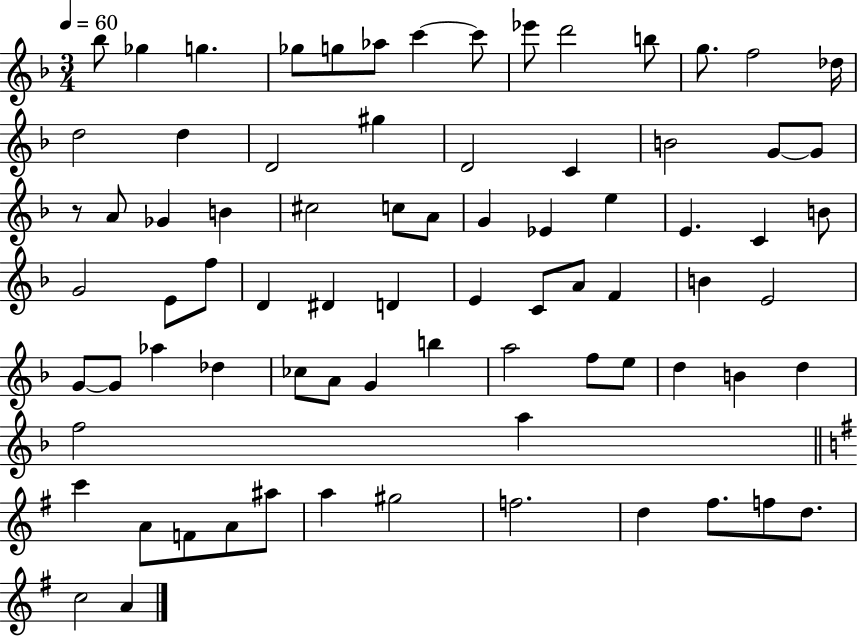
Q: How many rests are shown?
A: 1